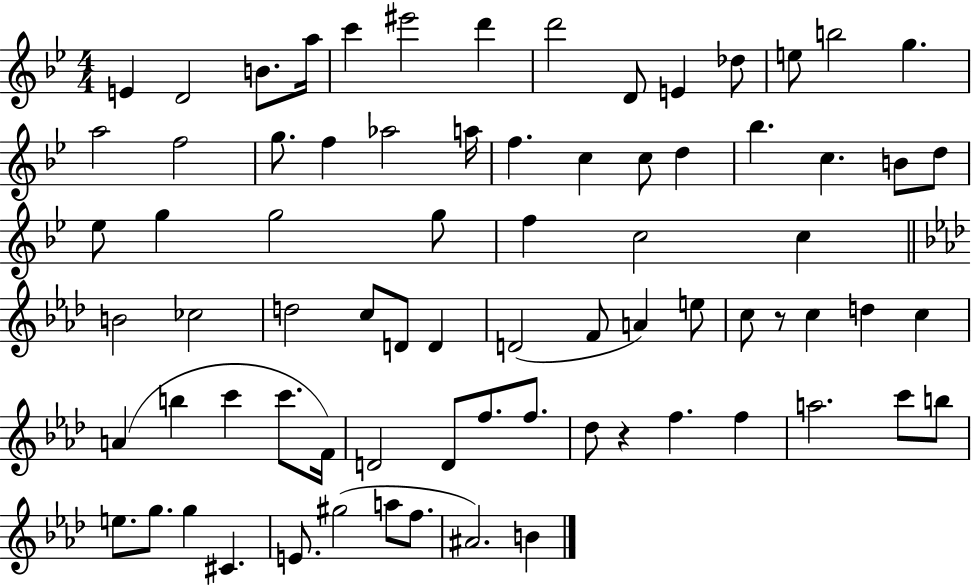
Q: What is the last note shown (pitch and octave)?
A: B4